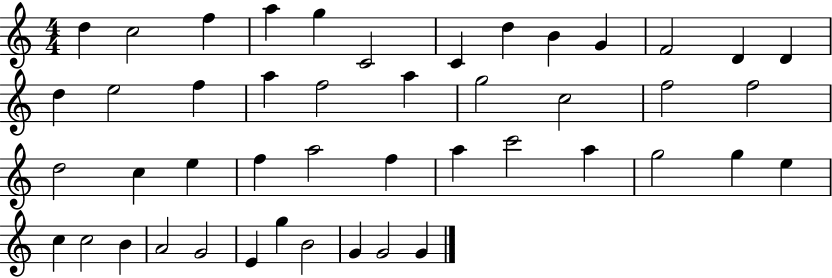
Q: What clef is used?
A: treble